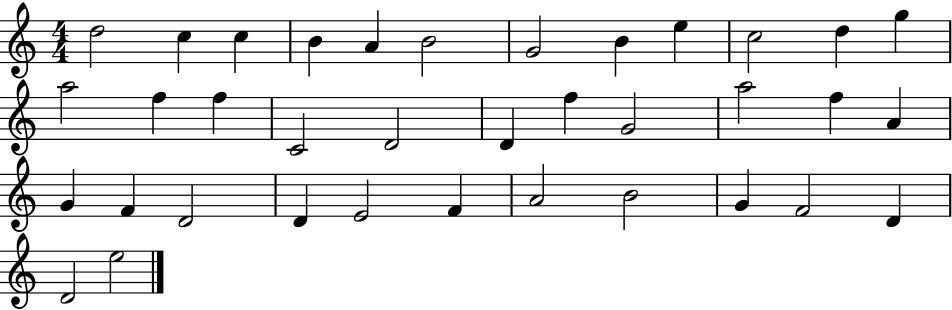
D5/h C5/q C5/q B4/q A4/q B4/h G4/h B4/q E5/q C5/h D5/q G5/q A5/h F5/q F5/q C4/h D4/h D4/q F5/q G4/h A5/h F5/q A4/q G4/q F4/q D4/h D4/q E4/h F4/q A4/h B4/h G4/q F4/h D4/q D4/h E5/h